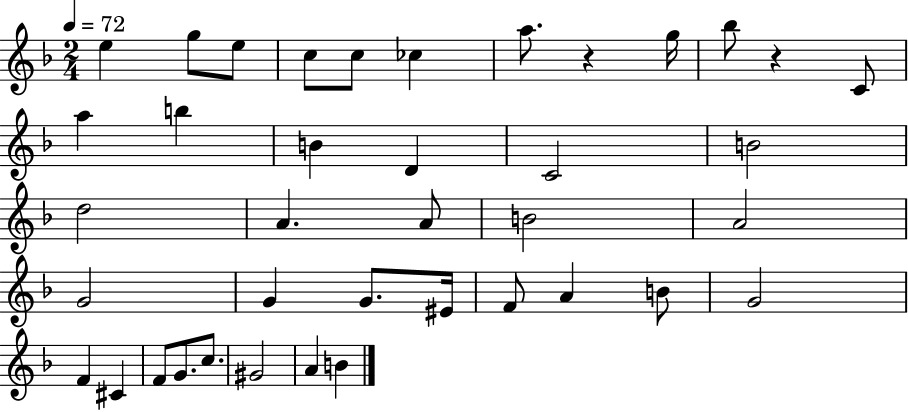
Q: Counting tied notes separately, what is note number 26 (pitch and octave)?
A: F4